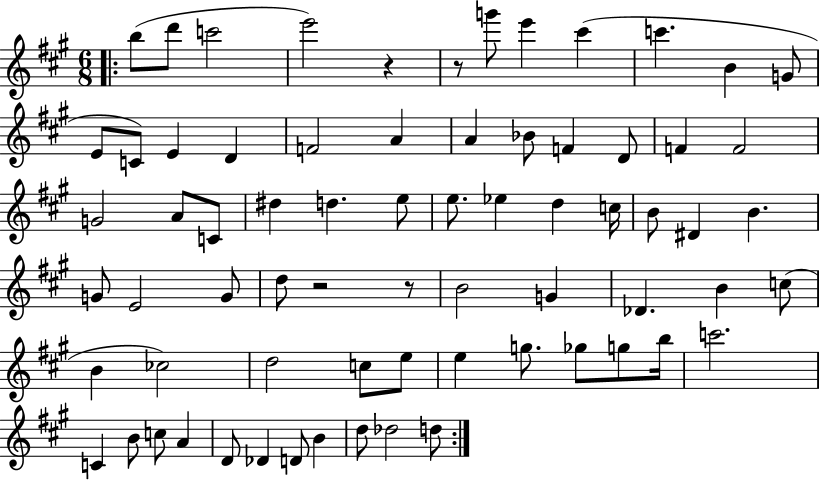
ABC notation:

X:1
T:
M:6/8
L:1/8
K:A
|: (b d' =c'4 | e'4) z2 | z =g' e'2 (c'2 | =c'3 B2 =G |
E =C) E2 D2 | =F4 A2 | A2 _B =F2 D | =F2 =F4 |
=G4 A =C | ^d2 =d3 e | e3/2 _e2 d2 =c/2 | B ^D2 B3 |
=G E4 =G | d z4 z | B4 =G2 | _D3 B2 (=c |
B2 _c4) | d4 =c e | e2 =g3/2 _g =g b/2 | =c'6 |
=C2 B =c A2 | D _D2 =D B2 | d _d4 =d :|